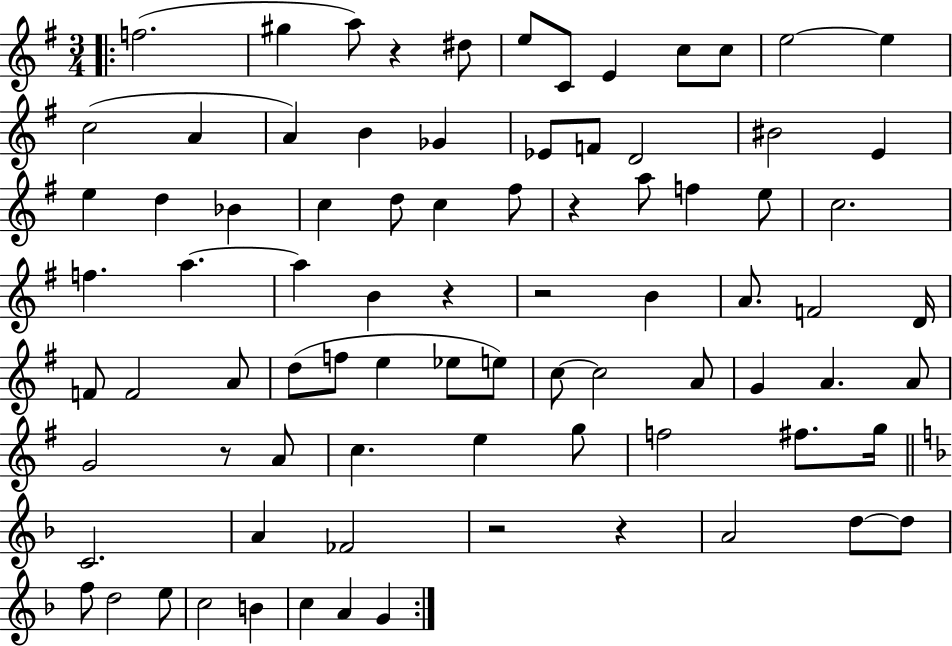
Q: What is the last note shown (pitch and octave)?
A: G4